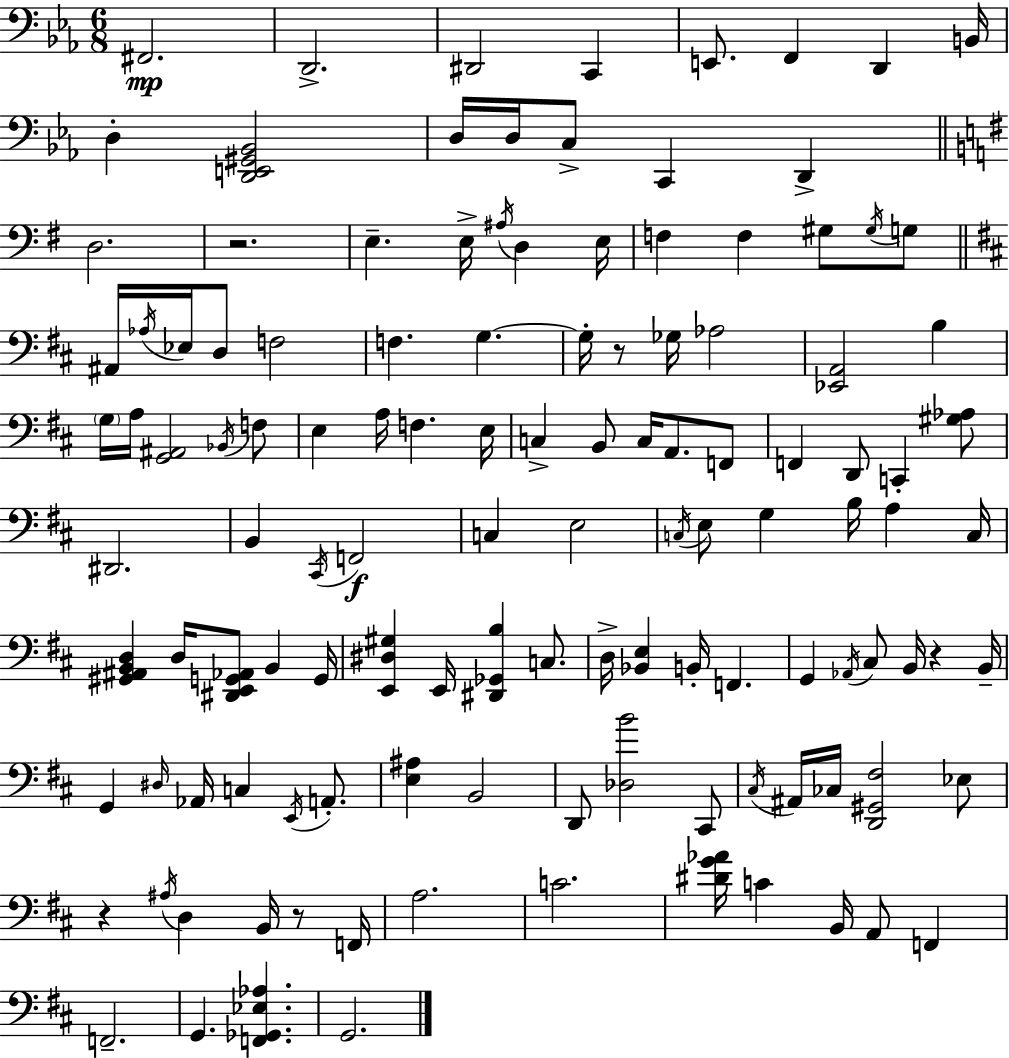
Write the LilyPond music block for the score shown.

{
  \clef bass
  \numericTimeSignature
  \time 6/8
  \key ees \major
  fis,2.\mp | d,2.-> | dis,2 c,4 | e,8. f,4 d,4 b,16 | \break d4-. <d, e, gis, bes,>2 | d16 d16 c8-> c,4 d,4-> | \bar "||" \break \key e \minor d2. | r2. | e4.-- e16-> \acciaccatura { ais16 } d4 e16 | f4 f4 gis8 \acciaccatura { gis16 } g8 | \break \bar "||" \break \key b \minor ais,16 \acciaccatura { aes16 } ees16 d8 f2 | f4. g4.~ | g16-. r8 ges16 aes2 | <ees, a,>2 b4 | \break \parenthesize g16 a16 <g, ais,>2 \acciaccatura { bes,16 } f8 | e4 a16 f4. e16 | c4-> b,8 c16 a,8. f,8 | f,4 d,8 c,4-. <gis aes>8 | \break dis,2. | b,4 \acciaccatura { cis,16 } f,2\f | c4 e2 | \acciaccatura { c16 } e8 g4 b16 a4 c16 | \break <gis, ais, b, d>4 d16 <dis, e, g, aes,>8 b,4 g,16 | <e, dis gis>4 e,16 <dis, ges, b>4 c8. | d16-> <bes, e>4 b,16-. f,4. | g,4 \acciaccatura { aes,16 } cis8 b,16 r4 b,16-- | \break g,4 \grace { dis16 } aes,16 c4 \acciaccatura { e,16 } a,8.-. | <e ais>4 b,2 | d,8 <des b'>2 cis,8 | \acciaccatura { cis16 } ais,16 ces16 <d, gis, fis>2 ees8 | \break r4 \acciaccatura { ais16 } d4 b,16 r8 f,16 | a2. | c'2. | <dis' g' aes'>16 c'4 b,16 a,8 f,4 | \break f,2.-- | g,4. <f, ges, ees aes>4. | g,2. | \bar "|."
}